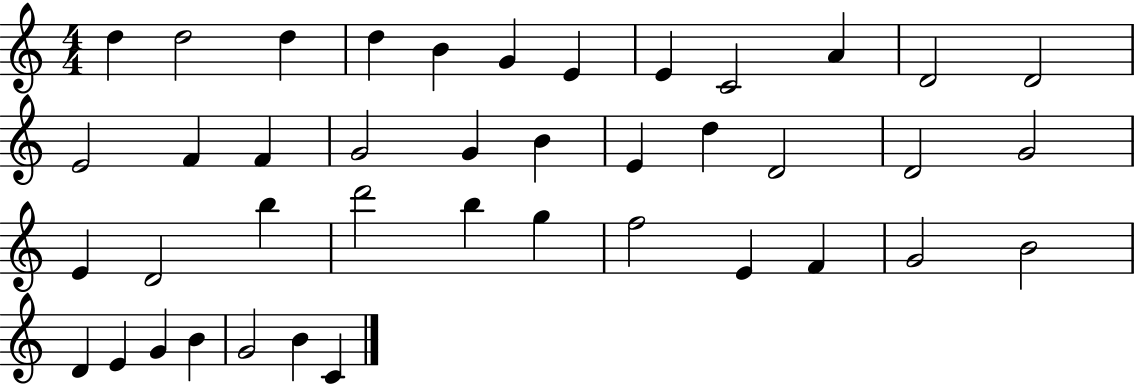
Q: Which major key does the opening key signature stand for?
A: C major